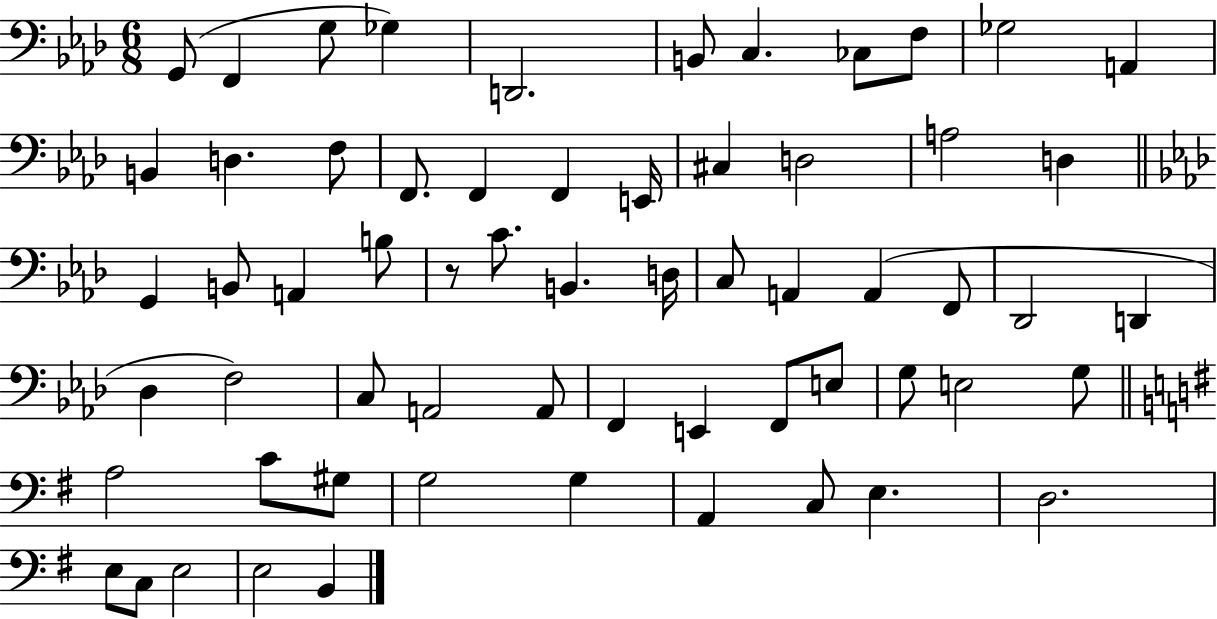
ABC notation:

X:1
T:
M:6/8
L:1/8
K:Ab clef=bass
(G,, F,,2 G, _G,2) | =D,,6 | =B,, C,3 _C, F, | _G,4 =A,,2 |
=B,,2 =D,3 F, | F,,3/2 F,,2 F,,2 =E,,/2 | ^C,2 =D,4 | =A,4 =D,2 ||
K:Ab clef=bass
G,,2 =B,, =A,,2 =B, | z C3/2 =B,,3 =D,/2 | C, =A,,2 (=A,,2 F,, | D,,4 =D,,2 |
D,2 F,4) | C, =A,,4 =A,, | F,,2 =E,,2 F,, =E, | G, =E,4 G, ||
K:G clef=bass
A,4 C ^G, | G,4 G,2 | A,,2 C, E,3 | D,6 |
E, C, E,4 | E,4 B,,2 |]